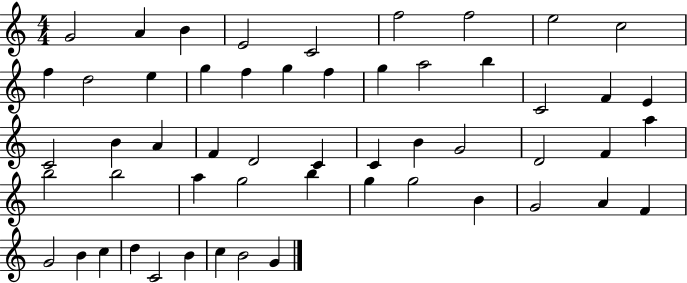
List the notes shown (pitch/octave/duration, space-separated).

G4/h A4/q B4/q E4/h C4/h F5/h F5/h E5/h C5/h F5/q D5/h E5/q G5/q F5/q G5/q F5/q G5/q A5/h B5/q C4/h F4/q E4/q C4/h B4/q A4/q F4/q D4/h C4/q C4/q B4/q G4/h D4/h F4/q A5/q B5/h B5/h A5/q G5/h B5/q G5/q G5/h B4/q G4/h A4/q F4/q G4/h B4/q C5/q D5/q C4/h B4/q C5/q B4/h G4/q